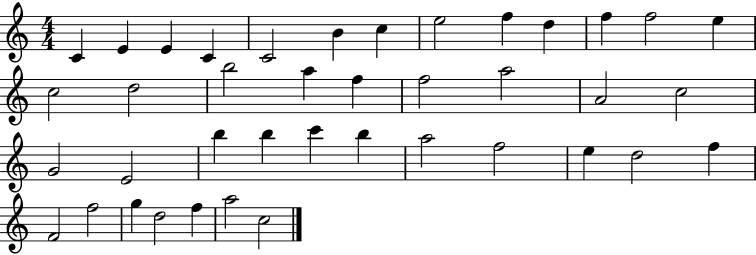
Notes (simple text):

C4/q E4/q E4/q C4/q C4/h B4/q C5/q E5/h F5/q D5/q F5/q F5/h E5/q C5/h D5/h B5/h A5/q F5/q F5/h A5/h A4/h C5/h G4/h E4/h B5/q B5/q C6/q B5/q A5/h F5/h E5/q D5/h F5/q F4/h F5/h G5/q D5/h F5/q A5/h C5/h